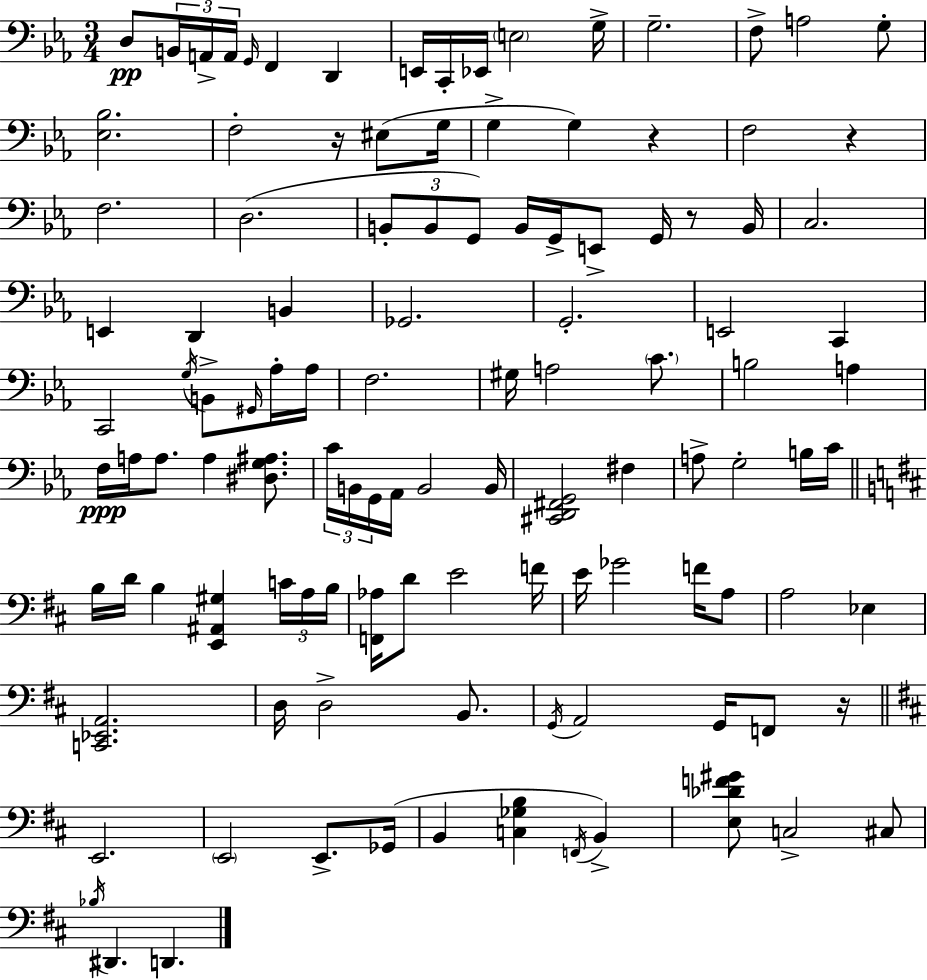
{
  \clef bass
  \numericTimeSignature
  \time 3/4
  \key ees \major
  d8\pp \tuplet 3/2 { b,16 a,16-> a,16 } \grace { g,16 } f,4 d,4 | e,16 c,16-. ees,16 \parenthesize e2 g16-> | g2.-- | f8-> a2 g8-. | \break <ees bes>2. | f2-. r16 eis8( g16 | g4-> g4) r4 | f2 r4 | \break f2. | d2.( | \tuplet 3/2 { b,8-. b,8 g,8) } b,16 g,16-> e,8-> g,16 r8 b,16 | c2. | \break e,4 d,4 b,4 | ges,2. | g,2.-. | e,2 c,4 | \break c,2 \acciaccatura { g16 } b,8-> \grace { gis,16 } aes16-. aes16 | f2. | gis16 a2 \parenthesize c'8. | b2 a4 | \break f16\ppp a16 a8. a4 <dis g ais>8. | \tuplet 3/2 { c'16 b,16 g,16 } aes,16 b,2 b,16 | <cis, d, fis, g,>2 fis4 | a8-> g2-. b16 c'16 | \break \bar "||" \break \key d \major b16 d'16 b4 <e, ais, gis>4 \tuplet 3/2 { c'16 a16 b16 } | <f, aes>16 d'8 e'2 f'16 | e'16 ges'2 f'16 a8 | a2 ees4 | \break <c, ees, a,>2. | d16 d2-> b,8. | \acciaccatura { g,16 } a,2 g,16 f,8 r16 | \bar "||" \break \key d \major e,2. | \parenthesize e,2 e,8.-> ges,16( | b,4 <c ges b>4 \acciaccatura { f,16 }) b,4-> | <e des' f' gis'>8 c2-> cis8 | \break \acciaccatura { bes16 } dis,4. d,4. | \bar "|."
}